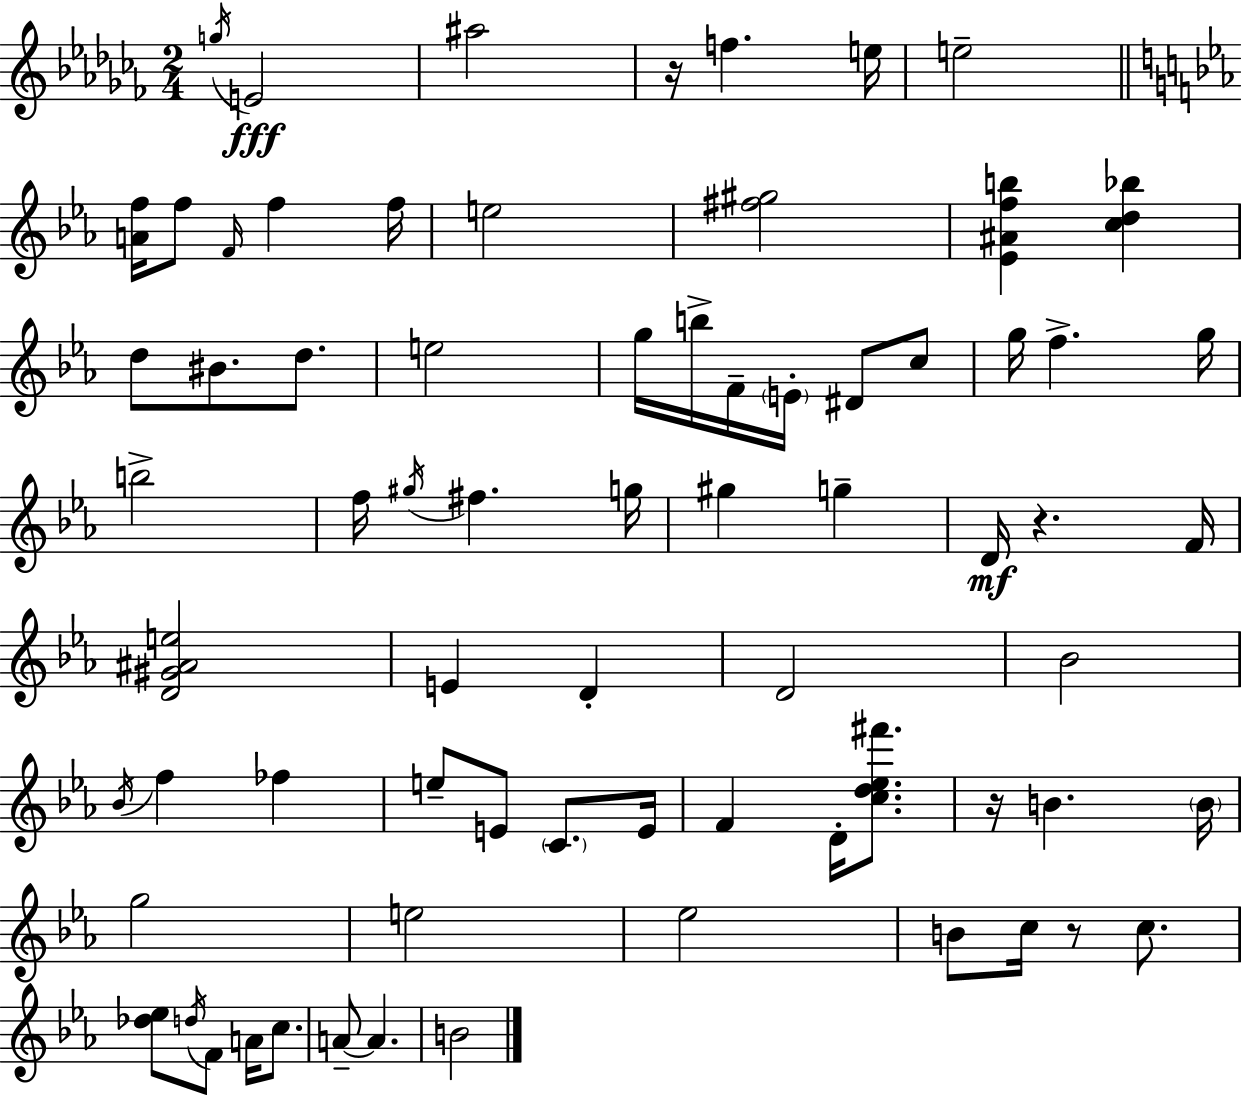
X:1
T:
M:2/4
L:1/8
K:Abm
{/=g/2} !fff!=E4 | ^a4 | z/2 =f3 =e/2 | !tenuto!=e4 ||
K:Cm
[=Af]/2 f {F/2} f2 f/2 | =e4 | [^f^g]4 | [E^Af=b]2 [cd_b]2 |
d ^B3/2 d3/2 | =e4 | g/2 !accent!=b/2 !tenuto!F/2 .=E/2 ^D c | g/2 !accent!f3 g/2 |
!accent!=b4 | f/2 {/^g/2} ^f3 =g/2 | ^g2 !tenuto!=g2 | !mf!D/2 z3 F/2 |
[D^G^A=e]4 | =E2 .D2 | D4 | B4 |
{/B/2} f2 _f2 | !tenuto!=e =E C3/2 =E/2 | F2 .D/2 [cde^f']3/2 | z/2 =B3 =B/2 |
g4 | =e4 | e4 | =B c/2 z c3/2 |
[_de] {/=d/2} F =A/2 c3/2 | !tenuto!=A- =A3 | =B4 |]